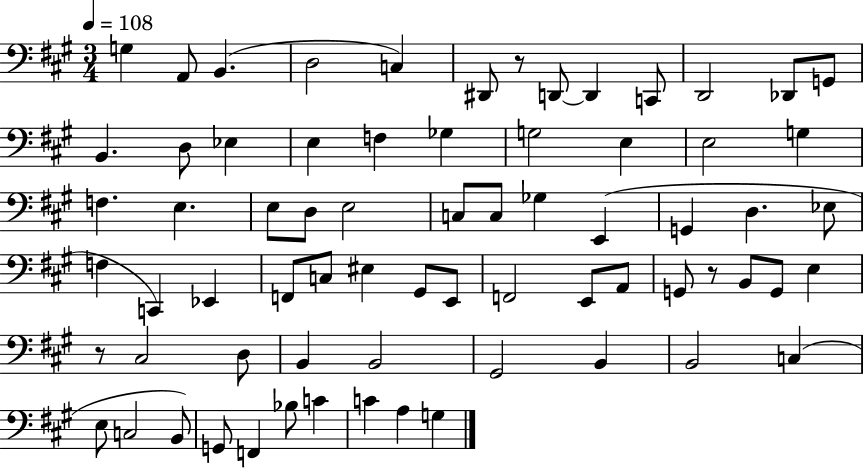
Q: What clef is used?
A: bass